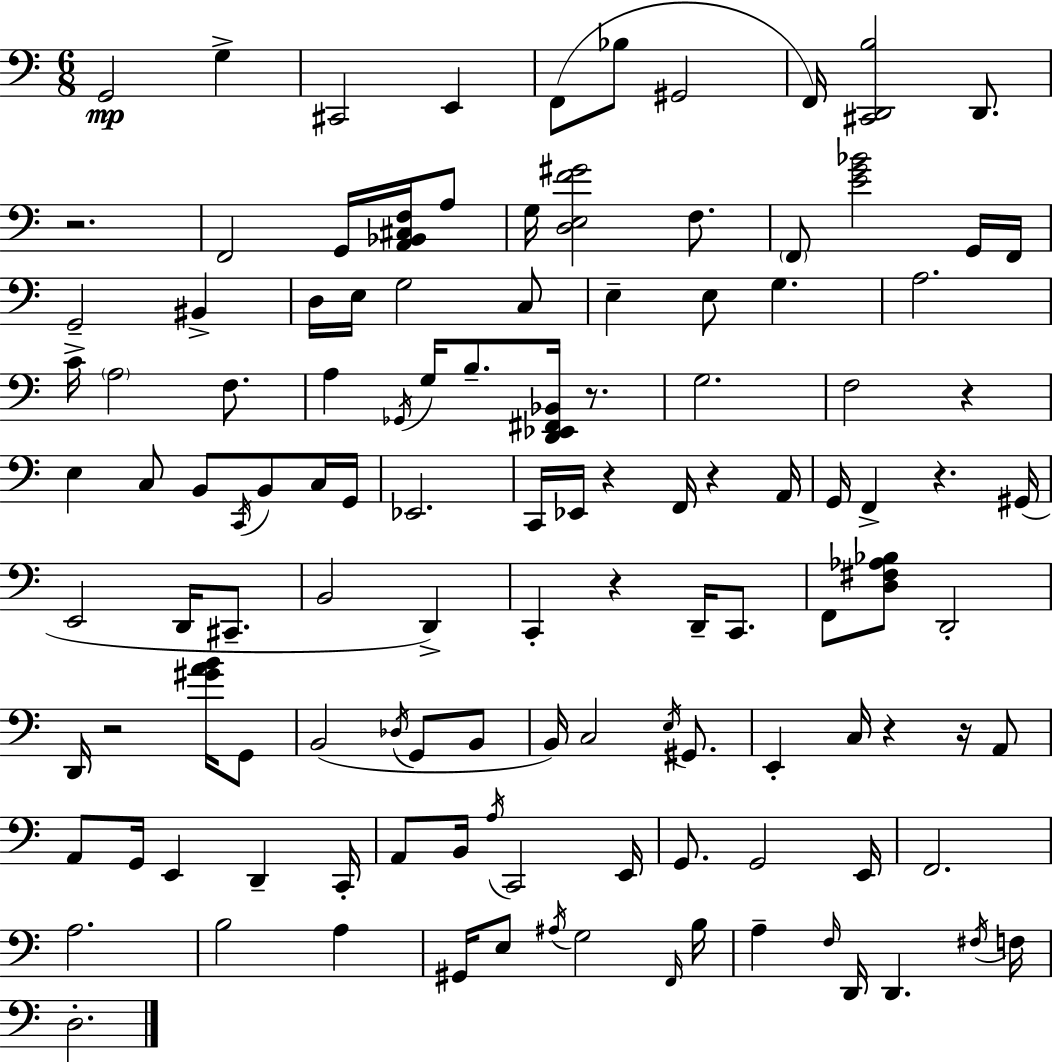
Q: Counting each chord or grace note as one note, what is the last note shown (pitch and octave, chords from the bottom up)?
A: D3